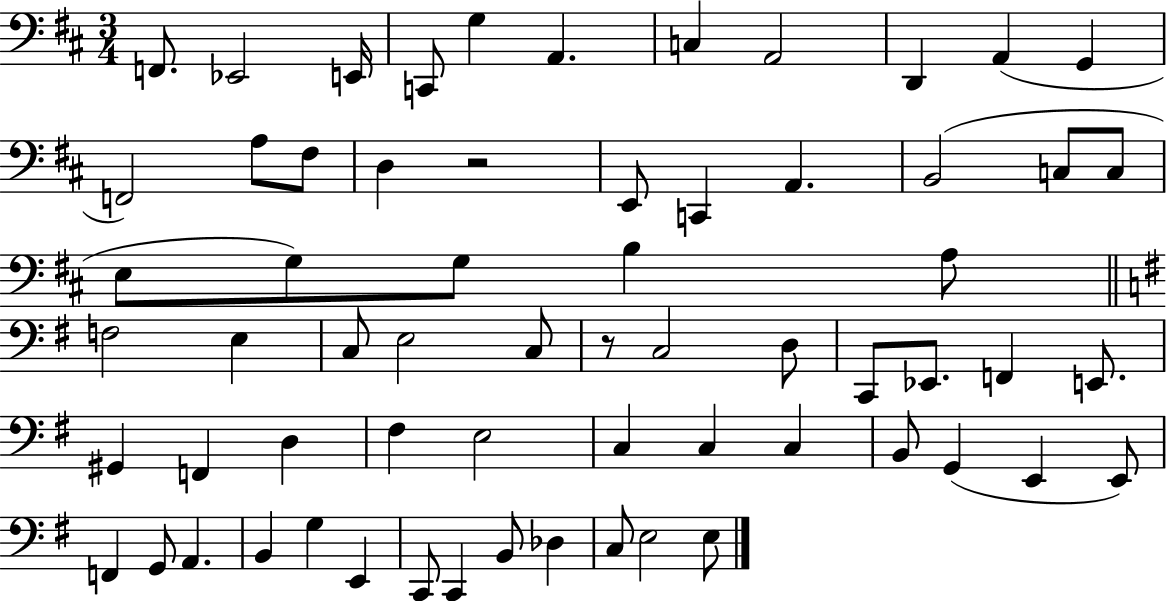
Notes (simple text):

F2/e. Eb2/h E2/s C2/e G3/q A2/q. C3/q A2/h D2/q A2/q G2/q F2/h A3/e F#3/e D3/q R/h E2/e C2/q A2/q. B2/h C3/e C3/e E3/e G3/e G3/e B3/q A3/e F3/h E3/q C3/e E3/h C3/e R/e C3/h D3/e C2/e Eb2/e. F2/q E2/e. G#2/q F2/q D3/q F#3/q E3/h C3/q C3/q C3/q B2/e G2/q E2/q E2/e F2/q G2/e A2/q. B2/q G3/q E2/q C2/e C2/q B2/e Db3/q C3/e E3/h E3/e